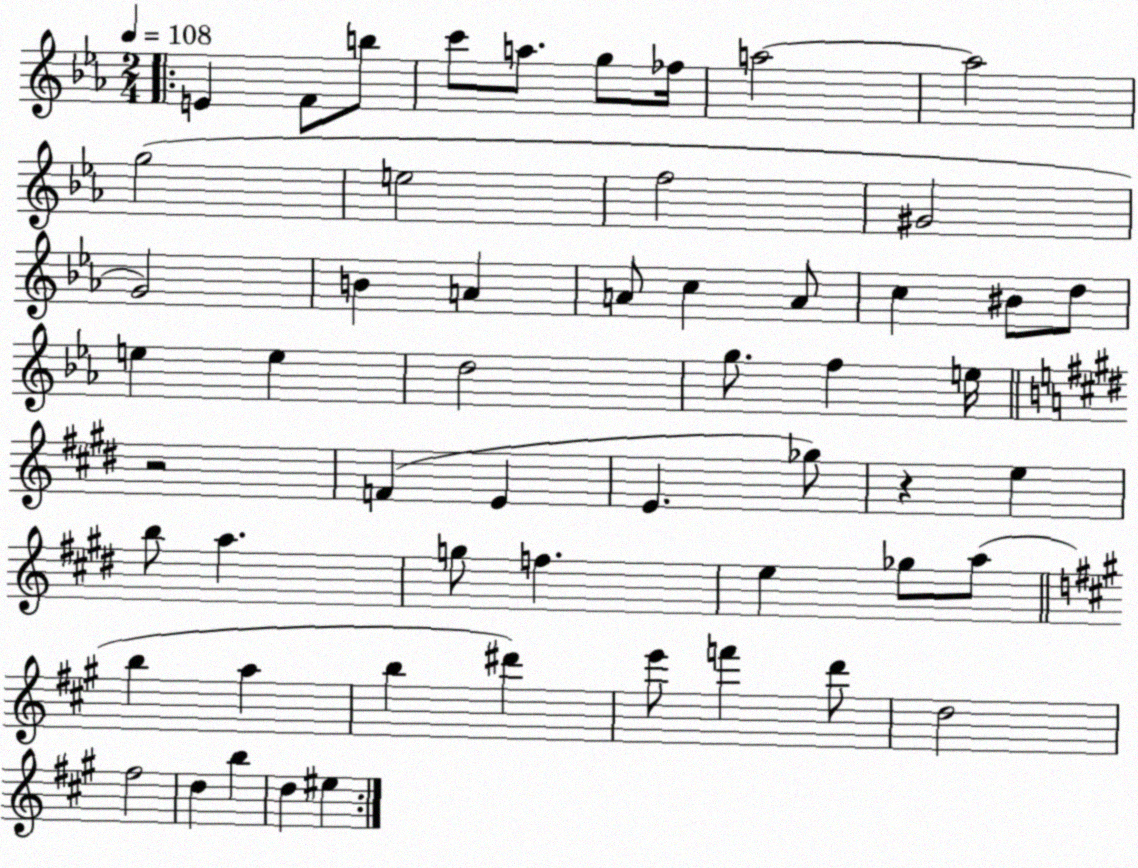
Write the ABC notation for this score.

X:1
T:
M:2/4
L:1/8
Q:1/4=108
K:Eb
|: =E2 F =b | c' =a3/2 g _f/2 | =a4- | =a4 |
(g4 | =e4 | f4 | ^G4 |
G4) | =B2 =A2 | =A c2 =A | c2 ^B d |
=e2 =e2 | d4 | g3/2 f2 =e/2 ||
K:E
z4 | (=F2 E2 | E3 _g) | z2 e2 |
b a3 | =g =f3 | e2 _g (a ||
K:A
b2 a2 | b2 ^d'2) | e' =f'2 d' | d4 |
f4 | d2 b2 | d2 ^e2 :|